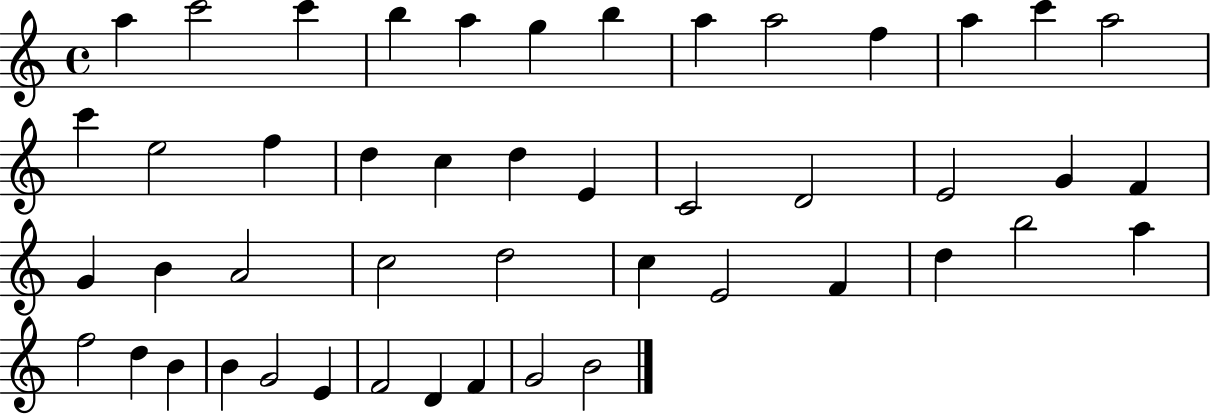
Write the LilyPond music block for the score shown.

{
  \clef treble
  \time 4/4
  \defaultTimeSignature
  \key c \major
  a''4 c'''2 c'''4 | b''4 a''4 g''4 b''4 | a''4 a''2 f''4 | a''4 c'''4 a''2 | \break c'''4 e''2 f''4 | d''4 c''4 d''4 e'4 | c'2 d'2 | e'2 g'4 f'4 | \break g'4 b'4 a'2 | c''2 d''2 | c''4 e'2 f'4 | d''4 b''2 a''4 | \break f''2 d''4 b'4 | b'4 g'2 e'4 | f'2 d'4 f'4 | g'2 b'2 | \break \bar "|."
}